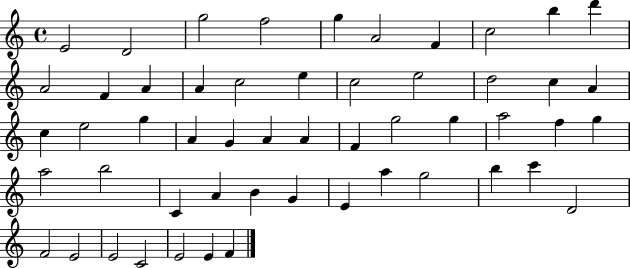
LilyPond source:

{
  \clef treble
  \time 4/4
  \defaultTimeSignature
  \key c \major
  e'2 d'2 | g''2 f''2 | g''4 a'2 f'4 | c''2 b''4 d'''4 | \break a'2 f'4 a'4 | a'4 c''2 e''4 | c''2 e''2 | d''2 c''4 a'4 | \break c''4 e''2 g''4 | a'4 g'4 a'4 a'4 | f'4 g''2 g''4 | a''2 f''4 g''4 | \break a''2 b''2 | c'4 a'4 b'4 g'4 | e'4 a''4 g''2 | b''4 c'''4 d'2 | \break f'2 e'2 | e'2 c'2 | e'2 e'4 f'4 | \bar "|."
}